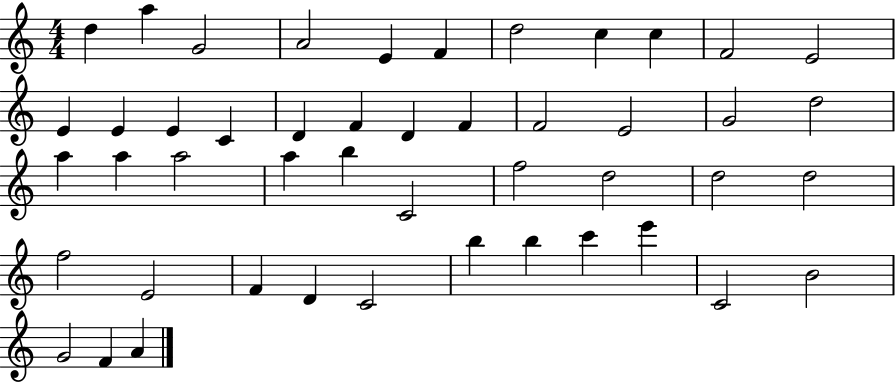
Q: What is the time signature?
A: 4/4